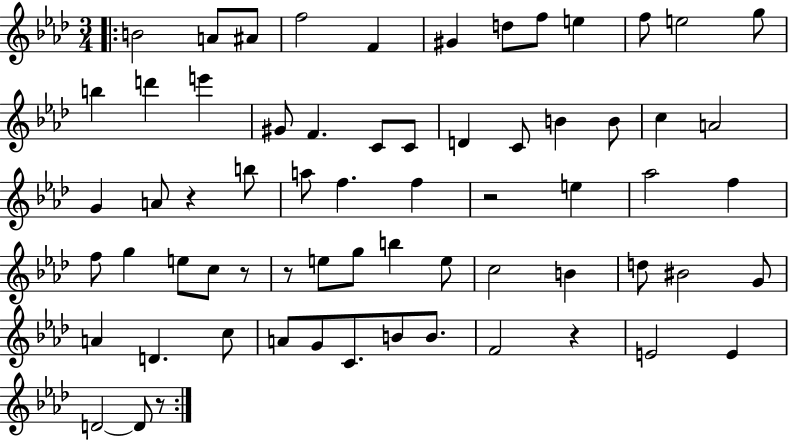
X:1
T:
M:3/4
L:1/8
K:Ab
|: =B4 =A ^A | f4 F2 | ^G2 =d f =e2 | f =e4 g |
=b2 =d'2 =e'2 | ^G F3 C C | =D2 C =B2 =B | c2 =A4 |
G2 =A z2 =b | =a f3 f2 | z4 =e2 | a4 f2 |
f g2 =e c z | z =e g =b2 =e | c4 =B2 | =d ^B4 G |
=A2 =D3 c | =A G C3/2 =B =B3/2 | F4 z2 | =E4 =E2 |
=D4- =D z :|